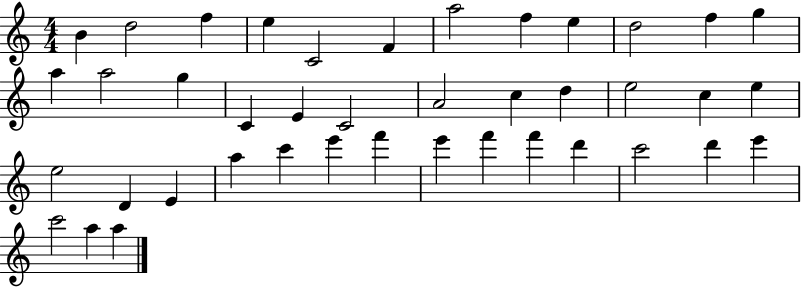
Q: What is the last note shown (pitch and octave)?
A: A5